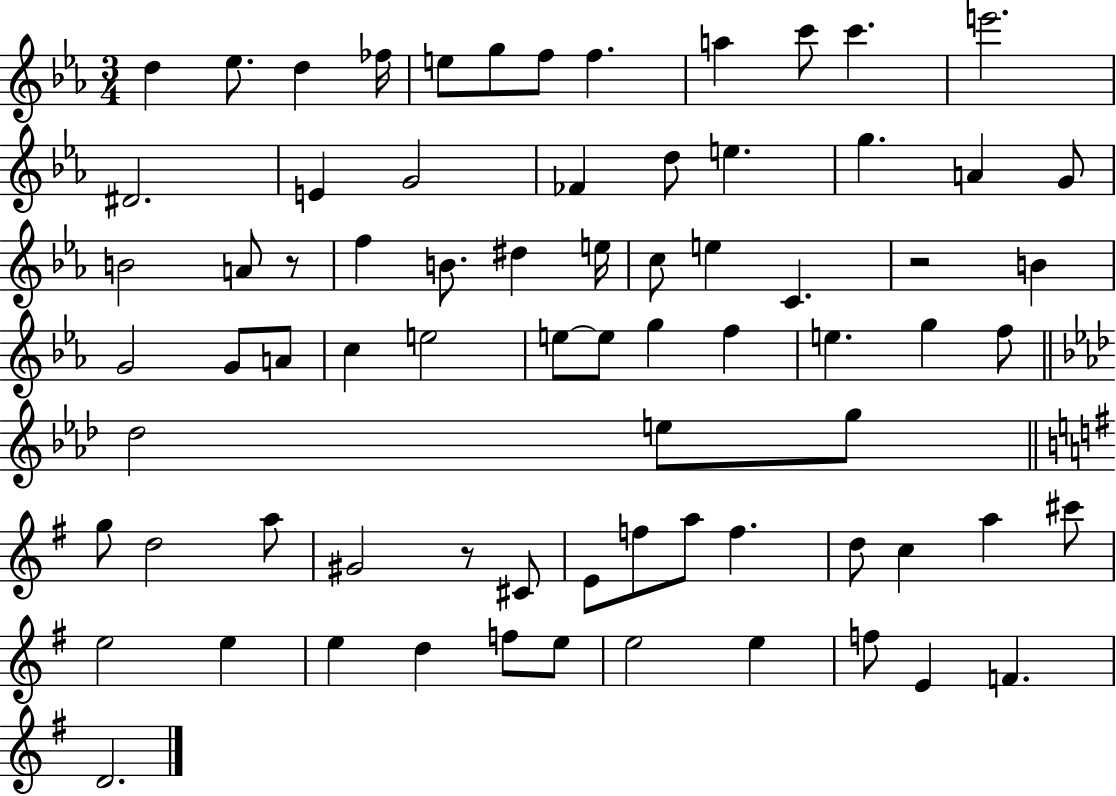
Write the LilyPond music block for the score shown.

{
  \clef treble
  \numericTimeSignature
  \time 3/4
  \key ees \major
  d''4 ees''8. d''4 fes''16 | e''8 g''8 f''8 f''4. | a''4 c'''8 c'''4. | e'''2. | \break dis'2. | e'4 g'2 | fes'4 d''8 e''4. | g''4. a'4 g'8 | \break b'2 a'8 r8 | f''4 b'8. dis''4 e''16 | c''8 e''4 c'4. | r2 b'4 | \break g'2 g'8 a'8 | c''4 e''2 | e''8~ e''8 g''4 f''4 | e''4. g''4 f''8 | \break \bar "||" \break \key aes \major des''2 e''8 g''8 | \bar "||" \break \key e \minor g''8 d''2 a''8 | gis'2 r8 cis'8 | e'8 f''8 a''8 f''4. | d''8 c''4 a''4 cis'''8 | \break e''2 e''4 | e''4 d''4 f''8 e''8 | e''2 e''4 | f''8 e'4 f'4. | \break d'2. | \bar "|."
}